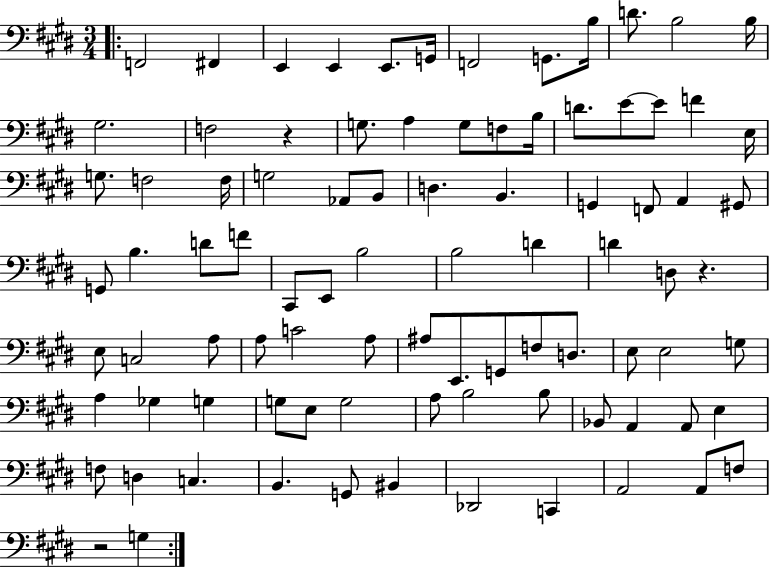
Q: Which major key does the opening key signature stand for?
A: E major